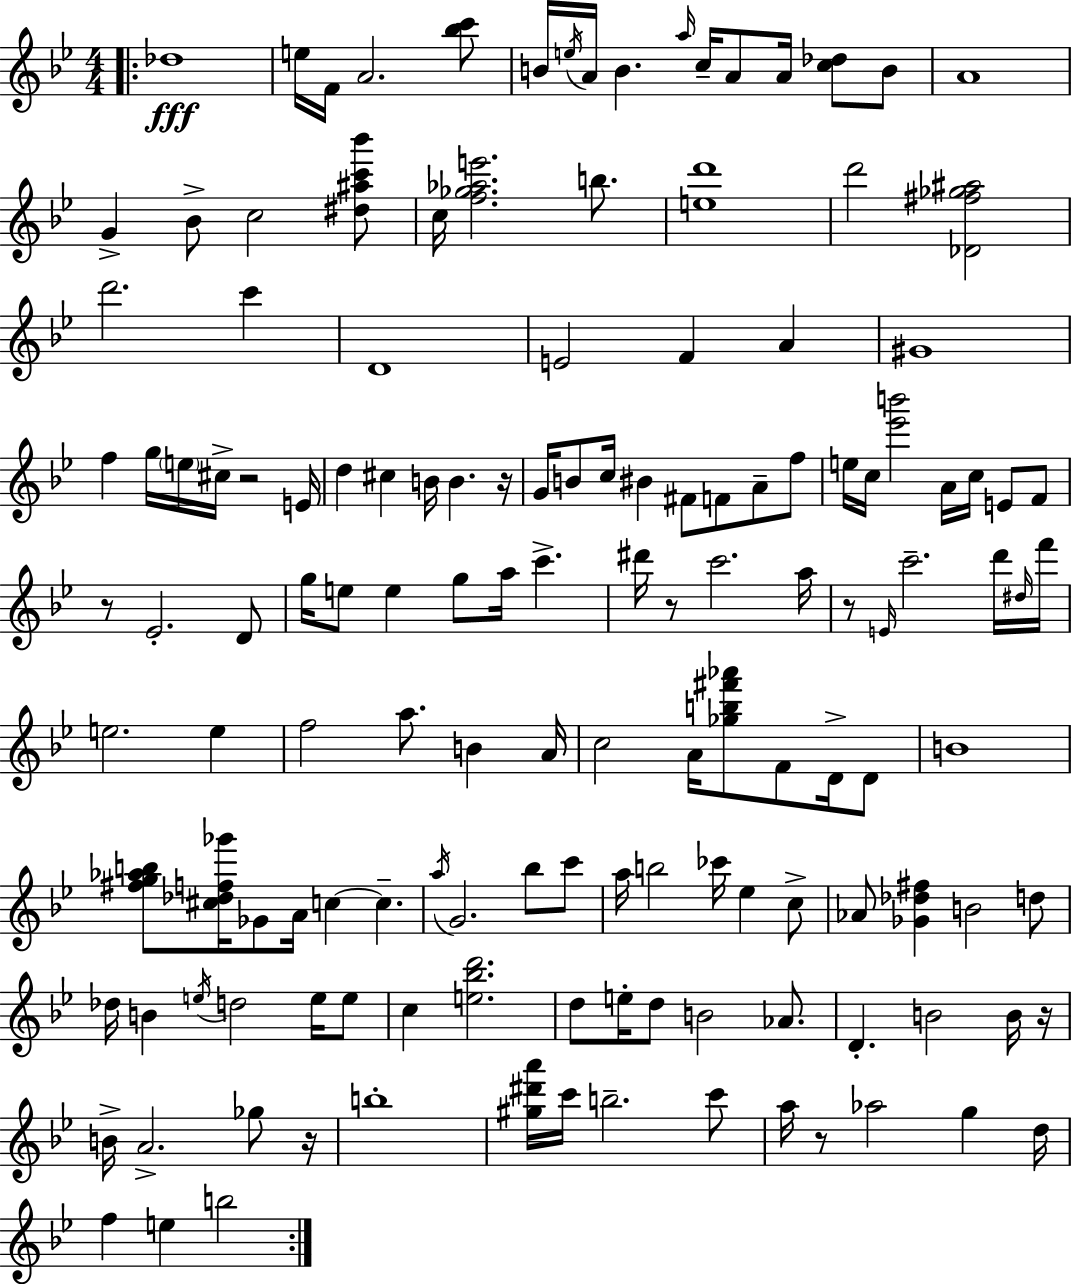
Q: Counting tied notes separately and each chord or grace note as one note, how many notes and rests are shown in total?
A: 144